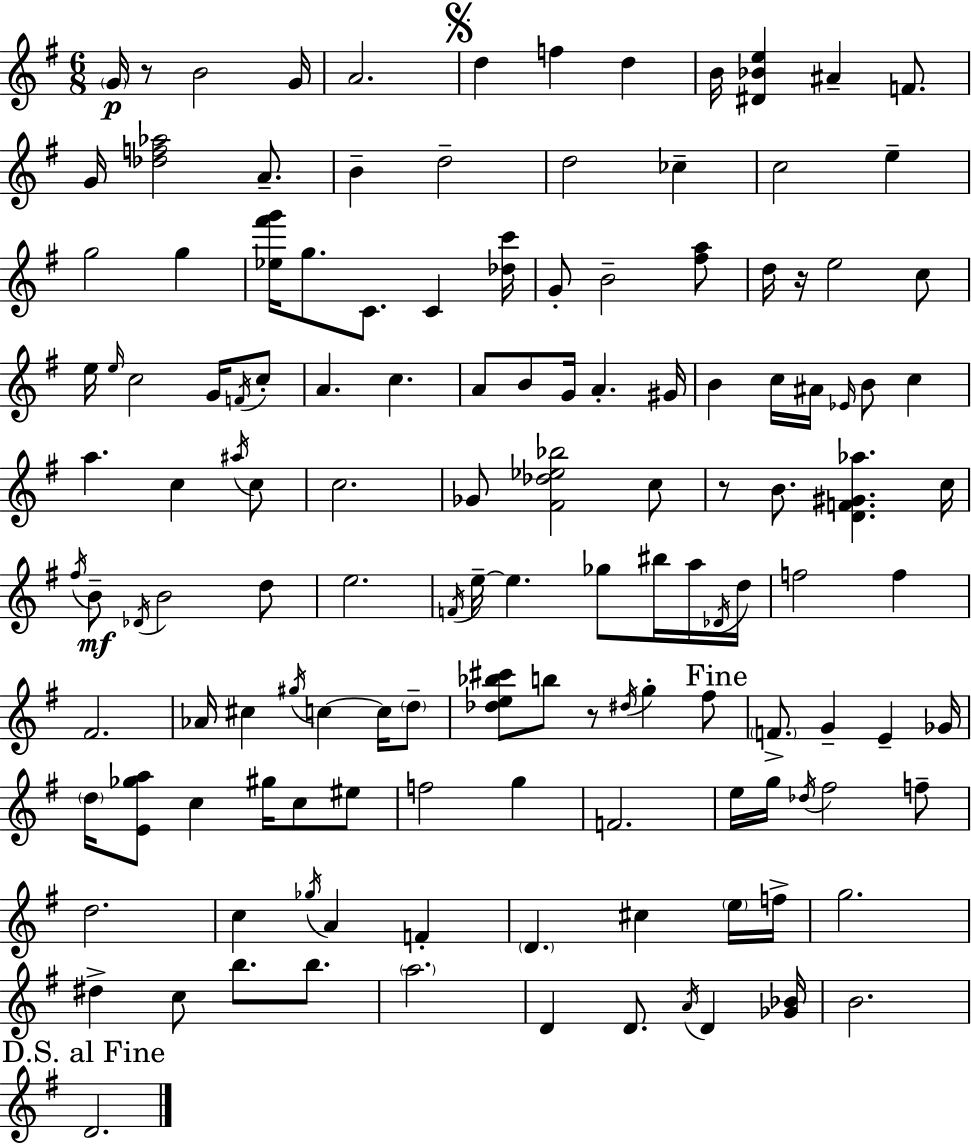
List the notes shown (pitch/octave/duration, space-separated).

G4/s R/e B4/h G4/s A4/h. D5/q F5/q D5/q B4/s [D#4,Bb4,E5]/q A#4/q F4/e. G4/s [Db5,F5,Ab5]/h A4/e. B4/q D5/h D5/h Cb5/q C5/h E5/q G5/h G5/q [Eb5,F#6,G6]/s G5/e. C4/e. C4/q [Db5,C6]/s G4/e B4/h [F#5,A5]/e D5/s R/s E5/h C5/e E5/s {E5/s} C5/h G4/s {F4/s} C5/e A4/q. C5/q. A4/e B4/e G4/s A4/q. G#4/s B4/q C5/s A#4/s {Eb4/s} B4/e C5/q A5/q. C5/q {A#5/s} C5/e C5/h. Gb4/e [F#4,Db5,Eb5,Bb5]/h C5/e R/e B4/e. [D4,F4,G#4,Ab5]/q. C5/s {F#5/s} B4/e {Db4/s} B4/h D5/e E5/h. {F4/s} E5/s E5/q. Gb5/e B#5/s A5/s {Db4/s} D5/s F5/h F5/q F#4/h. Ab4/s C#5/q {G#5/s} C5/q C5/s D5/e [Db5,E5,Bb5,C#6]/e B5/e R/e {D#5/s} G5/q F#5/e F4/e. G4/q E4/q Gb4/s D5/s [E4,Gb5,A5]/e C5/q G#5/s C5/e E#5/e F5/h G5/q F4/h. E5/s G5/s {Db5/s} F#5/h F5/e D5/h. C5/q {Gb5/s} A4/q F4/q D4/q. C#5/q E5/s F5/s G5/h. D#5/q C5/e B5/e. B5/e. A5/h. D4/q D4/e. {A4/s} D4/q [Gb4,Bb4]/s B4/h. D4/h.